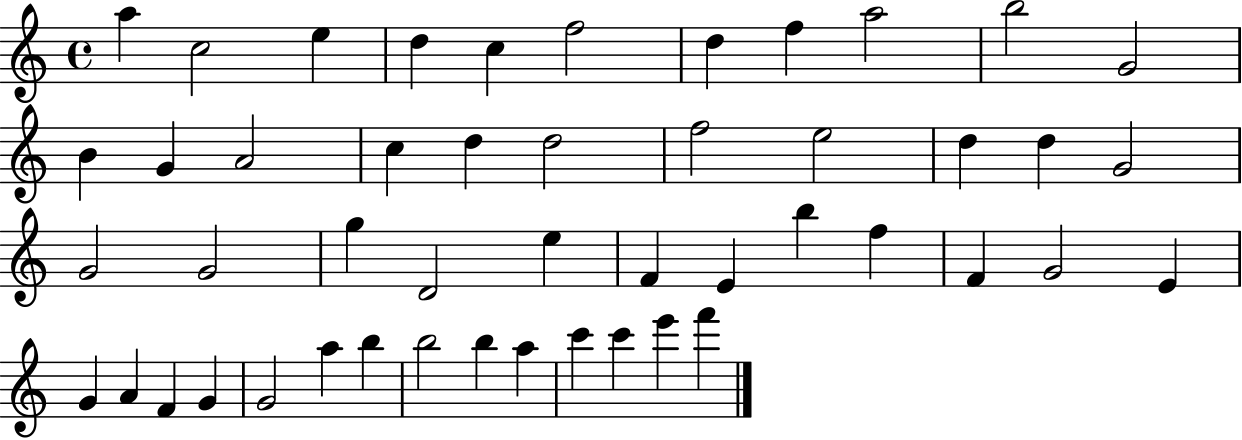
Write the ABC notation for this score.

X:1
T:
M:C
L:1/8
K:C
a2 c4 e2 | d2 c2 f4 | d2 f2 a4 | b4 G4 |
B2 G2 A4 | c2 d2 d4 | f4 e4 | d2 d2 G4 |
G4 G4 | g2 D4 e2 | F2 E2 b2 f2 | F2 G4 E2 |
G2 A2 F2 G2 | G4 a2 b2 | b4 b2 a2 | c'2 c'2 e'2 f'2 |]